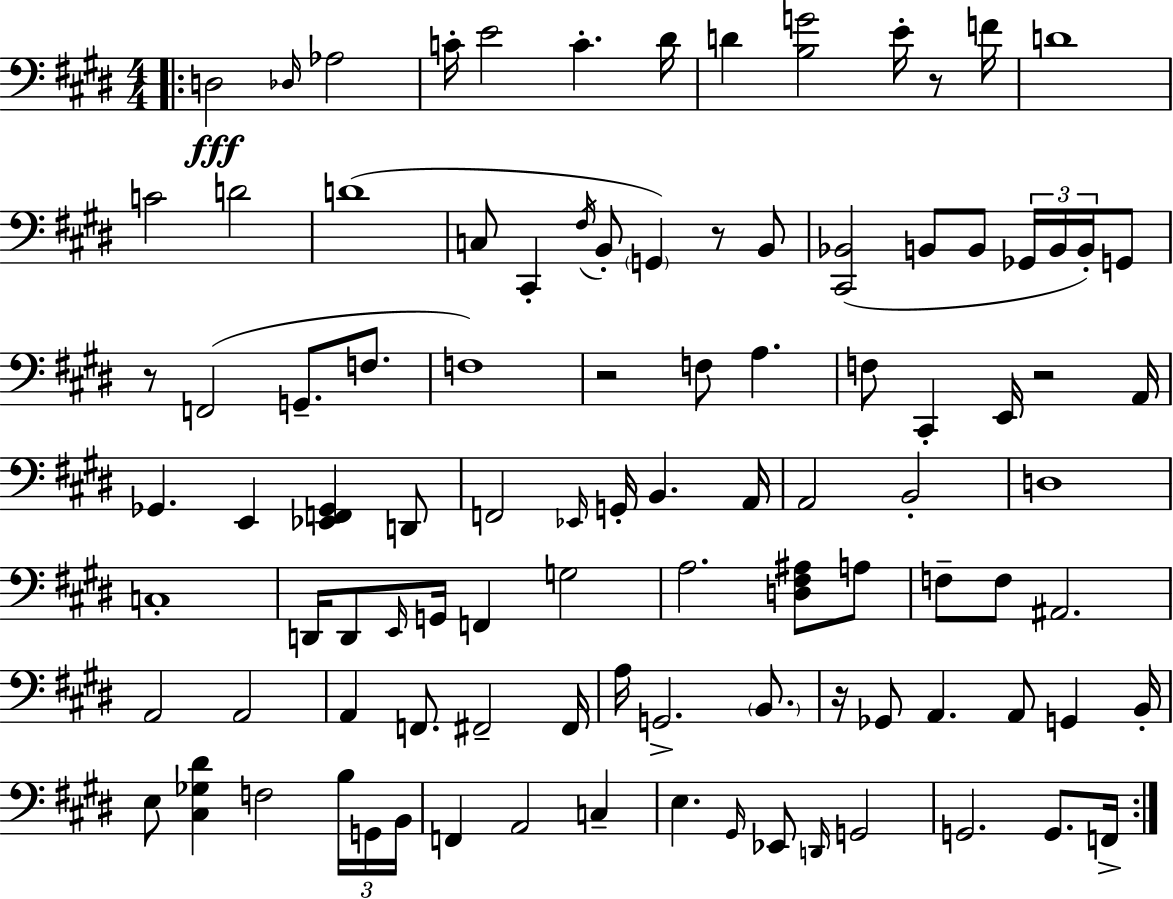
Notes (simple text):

D3/h {Db3/s} Ab3/h C4/s E4/h C4/q. D#4/s D4/q [B3,G4]/h E4/s R/e F4/s D4/w C4/h D4/h D4/w C3/e C#2/q {F#3/s} B2/e G2/q R/e B2/e [C#2,Bb2]/h B2/e B2/e 3(Gb2/s B2/s B2/s) G2/e R/e F2/h G2/e. F3/e. F3/w R/h F3/e A3/q. F3/e C#2/q E2/s R/h A2/s Gb2/q. E2/q [Eb2,F2,Gb2]/q D2/e F2/h {Eb2/s} G2/s B2/q. A2/s A2/h B2/h D3/w C3/w D2/s D2/e {E2/s} G2/s F2/q G3/h A3/h. [D3,F#3,A#3]/e A3/e F3/e F3/e A#2/h. A2/h A2/h A2/q F2/e. F#2/h F#2/s A3/s G2/h. B2/e. R/s Gb2/e A2/q. A2/e G2/q B2/s E3/e [C#3,Gb3,D#4]/q F3/h 3(B3/s G2/s B2/s) F2/q A2/h C3/q E3/q. {G#2/s} Eb2/e {D2/s} G2/h G2/h. G2/e. F2/s